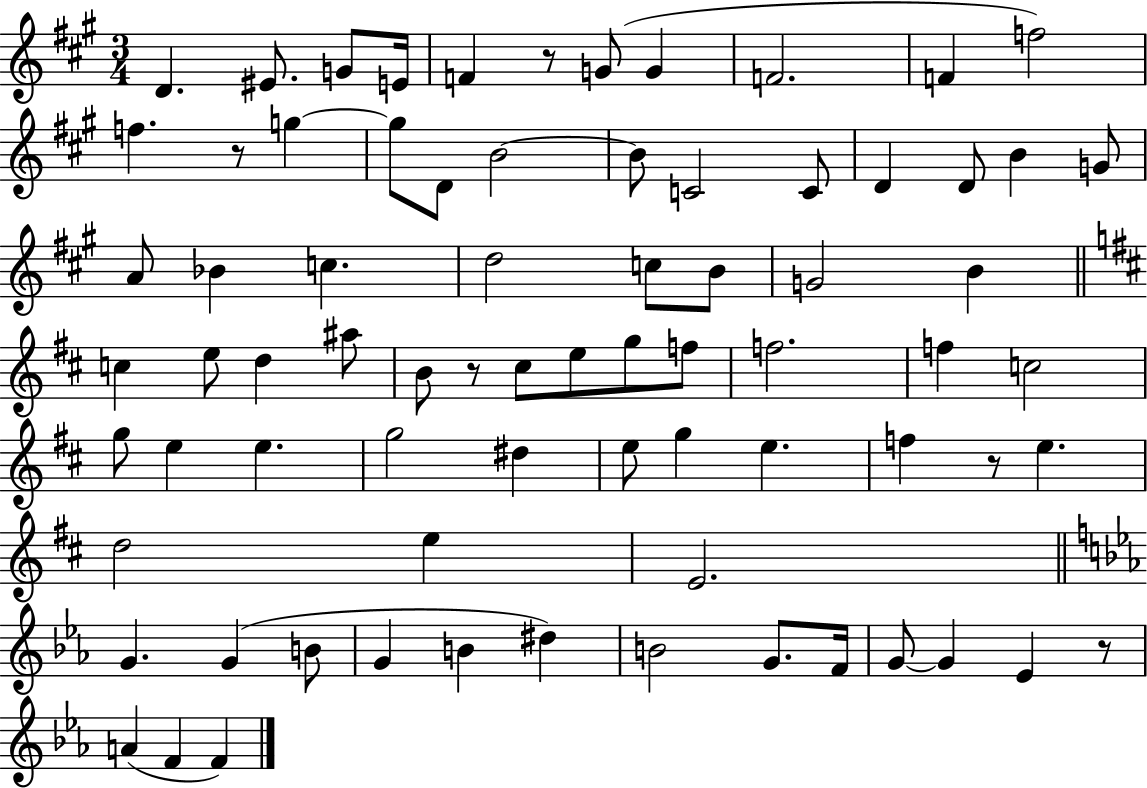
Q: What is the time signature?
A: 3/4